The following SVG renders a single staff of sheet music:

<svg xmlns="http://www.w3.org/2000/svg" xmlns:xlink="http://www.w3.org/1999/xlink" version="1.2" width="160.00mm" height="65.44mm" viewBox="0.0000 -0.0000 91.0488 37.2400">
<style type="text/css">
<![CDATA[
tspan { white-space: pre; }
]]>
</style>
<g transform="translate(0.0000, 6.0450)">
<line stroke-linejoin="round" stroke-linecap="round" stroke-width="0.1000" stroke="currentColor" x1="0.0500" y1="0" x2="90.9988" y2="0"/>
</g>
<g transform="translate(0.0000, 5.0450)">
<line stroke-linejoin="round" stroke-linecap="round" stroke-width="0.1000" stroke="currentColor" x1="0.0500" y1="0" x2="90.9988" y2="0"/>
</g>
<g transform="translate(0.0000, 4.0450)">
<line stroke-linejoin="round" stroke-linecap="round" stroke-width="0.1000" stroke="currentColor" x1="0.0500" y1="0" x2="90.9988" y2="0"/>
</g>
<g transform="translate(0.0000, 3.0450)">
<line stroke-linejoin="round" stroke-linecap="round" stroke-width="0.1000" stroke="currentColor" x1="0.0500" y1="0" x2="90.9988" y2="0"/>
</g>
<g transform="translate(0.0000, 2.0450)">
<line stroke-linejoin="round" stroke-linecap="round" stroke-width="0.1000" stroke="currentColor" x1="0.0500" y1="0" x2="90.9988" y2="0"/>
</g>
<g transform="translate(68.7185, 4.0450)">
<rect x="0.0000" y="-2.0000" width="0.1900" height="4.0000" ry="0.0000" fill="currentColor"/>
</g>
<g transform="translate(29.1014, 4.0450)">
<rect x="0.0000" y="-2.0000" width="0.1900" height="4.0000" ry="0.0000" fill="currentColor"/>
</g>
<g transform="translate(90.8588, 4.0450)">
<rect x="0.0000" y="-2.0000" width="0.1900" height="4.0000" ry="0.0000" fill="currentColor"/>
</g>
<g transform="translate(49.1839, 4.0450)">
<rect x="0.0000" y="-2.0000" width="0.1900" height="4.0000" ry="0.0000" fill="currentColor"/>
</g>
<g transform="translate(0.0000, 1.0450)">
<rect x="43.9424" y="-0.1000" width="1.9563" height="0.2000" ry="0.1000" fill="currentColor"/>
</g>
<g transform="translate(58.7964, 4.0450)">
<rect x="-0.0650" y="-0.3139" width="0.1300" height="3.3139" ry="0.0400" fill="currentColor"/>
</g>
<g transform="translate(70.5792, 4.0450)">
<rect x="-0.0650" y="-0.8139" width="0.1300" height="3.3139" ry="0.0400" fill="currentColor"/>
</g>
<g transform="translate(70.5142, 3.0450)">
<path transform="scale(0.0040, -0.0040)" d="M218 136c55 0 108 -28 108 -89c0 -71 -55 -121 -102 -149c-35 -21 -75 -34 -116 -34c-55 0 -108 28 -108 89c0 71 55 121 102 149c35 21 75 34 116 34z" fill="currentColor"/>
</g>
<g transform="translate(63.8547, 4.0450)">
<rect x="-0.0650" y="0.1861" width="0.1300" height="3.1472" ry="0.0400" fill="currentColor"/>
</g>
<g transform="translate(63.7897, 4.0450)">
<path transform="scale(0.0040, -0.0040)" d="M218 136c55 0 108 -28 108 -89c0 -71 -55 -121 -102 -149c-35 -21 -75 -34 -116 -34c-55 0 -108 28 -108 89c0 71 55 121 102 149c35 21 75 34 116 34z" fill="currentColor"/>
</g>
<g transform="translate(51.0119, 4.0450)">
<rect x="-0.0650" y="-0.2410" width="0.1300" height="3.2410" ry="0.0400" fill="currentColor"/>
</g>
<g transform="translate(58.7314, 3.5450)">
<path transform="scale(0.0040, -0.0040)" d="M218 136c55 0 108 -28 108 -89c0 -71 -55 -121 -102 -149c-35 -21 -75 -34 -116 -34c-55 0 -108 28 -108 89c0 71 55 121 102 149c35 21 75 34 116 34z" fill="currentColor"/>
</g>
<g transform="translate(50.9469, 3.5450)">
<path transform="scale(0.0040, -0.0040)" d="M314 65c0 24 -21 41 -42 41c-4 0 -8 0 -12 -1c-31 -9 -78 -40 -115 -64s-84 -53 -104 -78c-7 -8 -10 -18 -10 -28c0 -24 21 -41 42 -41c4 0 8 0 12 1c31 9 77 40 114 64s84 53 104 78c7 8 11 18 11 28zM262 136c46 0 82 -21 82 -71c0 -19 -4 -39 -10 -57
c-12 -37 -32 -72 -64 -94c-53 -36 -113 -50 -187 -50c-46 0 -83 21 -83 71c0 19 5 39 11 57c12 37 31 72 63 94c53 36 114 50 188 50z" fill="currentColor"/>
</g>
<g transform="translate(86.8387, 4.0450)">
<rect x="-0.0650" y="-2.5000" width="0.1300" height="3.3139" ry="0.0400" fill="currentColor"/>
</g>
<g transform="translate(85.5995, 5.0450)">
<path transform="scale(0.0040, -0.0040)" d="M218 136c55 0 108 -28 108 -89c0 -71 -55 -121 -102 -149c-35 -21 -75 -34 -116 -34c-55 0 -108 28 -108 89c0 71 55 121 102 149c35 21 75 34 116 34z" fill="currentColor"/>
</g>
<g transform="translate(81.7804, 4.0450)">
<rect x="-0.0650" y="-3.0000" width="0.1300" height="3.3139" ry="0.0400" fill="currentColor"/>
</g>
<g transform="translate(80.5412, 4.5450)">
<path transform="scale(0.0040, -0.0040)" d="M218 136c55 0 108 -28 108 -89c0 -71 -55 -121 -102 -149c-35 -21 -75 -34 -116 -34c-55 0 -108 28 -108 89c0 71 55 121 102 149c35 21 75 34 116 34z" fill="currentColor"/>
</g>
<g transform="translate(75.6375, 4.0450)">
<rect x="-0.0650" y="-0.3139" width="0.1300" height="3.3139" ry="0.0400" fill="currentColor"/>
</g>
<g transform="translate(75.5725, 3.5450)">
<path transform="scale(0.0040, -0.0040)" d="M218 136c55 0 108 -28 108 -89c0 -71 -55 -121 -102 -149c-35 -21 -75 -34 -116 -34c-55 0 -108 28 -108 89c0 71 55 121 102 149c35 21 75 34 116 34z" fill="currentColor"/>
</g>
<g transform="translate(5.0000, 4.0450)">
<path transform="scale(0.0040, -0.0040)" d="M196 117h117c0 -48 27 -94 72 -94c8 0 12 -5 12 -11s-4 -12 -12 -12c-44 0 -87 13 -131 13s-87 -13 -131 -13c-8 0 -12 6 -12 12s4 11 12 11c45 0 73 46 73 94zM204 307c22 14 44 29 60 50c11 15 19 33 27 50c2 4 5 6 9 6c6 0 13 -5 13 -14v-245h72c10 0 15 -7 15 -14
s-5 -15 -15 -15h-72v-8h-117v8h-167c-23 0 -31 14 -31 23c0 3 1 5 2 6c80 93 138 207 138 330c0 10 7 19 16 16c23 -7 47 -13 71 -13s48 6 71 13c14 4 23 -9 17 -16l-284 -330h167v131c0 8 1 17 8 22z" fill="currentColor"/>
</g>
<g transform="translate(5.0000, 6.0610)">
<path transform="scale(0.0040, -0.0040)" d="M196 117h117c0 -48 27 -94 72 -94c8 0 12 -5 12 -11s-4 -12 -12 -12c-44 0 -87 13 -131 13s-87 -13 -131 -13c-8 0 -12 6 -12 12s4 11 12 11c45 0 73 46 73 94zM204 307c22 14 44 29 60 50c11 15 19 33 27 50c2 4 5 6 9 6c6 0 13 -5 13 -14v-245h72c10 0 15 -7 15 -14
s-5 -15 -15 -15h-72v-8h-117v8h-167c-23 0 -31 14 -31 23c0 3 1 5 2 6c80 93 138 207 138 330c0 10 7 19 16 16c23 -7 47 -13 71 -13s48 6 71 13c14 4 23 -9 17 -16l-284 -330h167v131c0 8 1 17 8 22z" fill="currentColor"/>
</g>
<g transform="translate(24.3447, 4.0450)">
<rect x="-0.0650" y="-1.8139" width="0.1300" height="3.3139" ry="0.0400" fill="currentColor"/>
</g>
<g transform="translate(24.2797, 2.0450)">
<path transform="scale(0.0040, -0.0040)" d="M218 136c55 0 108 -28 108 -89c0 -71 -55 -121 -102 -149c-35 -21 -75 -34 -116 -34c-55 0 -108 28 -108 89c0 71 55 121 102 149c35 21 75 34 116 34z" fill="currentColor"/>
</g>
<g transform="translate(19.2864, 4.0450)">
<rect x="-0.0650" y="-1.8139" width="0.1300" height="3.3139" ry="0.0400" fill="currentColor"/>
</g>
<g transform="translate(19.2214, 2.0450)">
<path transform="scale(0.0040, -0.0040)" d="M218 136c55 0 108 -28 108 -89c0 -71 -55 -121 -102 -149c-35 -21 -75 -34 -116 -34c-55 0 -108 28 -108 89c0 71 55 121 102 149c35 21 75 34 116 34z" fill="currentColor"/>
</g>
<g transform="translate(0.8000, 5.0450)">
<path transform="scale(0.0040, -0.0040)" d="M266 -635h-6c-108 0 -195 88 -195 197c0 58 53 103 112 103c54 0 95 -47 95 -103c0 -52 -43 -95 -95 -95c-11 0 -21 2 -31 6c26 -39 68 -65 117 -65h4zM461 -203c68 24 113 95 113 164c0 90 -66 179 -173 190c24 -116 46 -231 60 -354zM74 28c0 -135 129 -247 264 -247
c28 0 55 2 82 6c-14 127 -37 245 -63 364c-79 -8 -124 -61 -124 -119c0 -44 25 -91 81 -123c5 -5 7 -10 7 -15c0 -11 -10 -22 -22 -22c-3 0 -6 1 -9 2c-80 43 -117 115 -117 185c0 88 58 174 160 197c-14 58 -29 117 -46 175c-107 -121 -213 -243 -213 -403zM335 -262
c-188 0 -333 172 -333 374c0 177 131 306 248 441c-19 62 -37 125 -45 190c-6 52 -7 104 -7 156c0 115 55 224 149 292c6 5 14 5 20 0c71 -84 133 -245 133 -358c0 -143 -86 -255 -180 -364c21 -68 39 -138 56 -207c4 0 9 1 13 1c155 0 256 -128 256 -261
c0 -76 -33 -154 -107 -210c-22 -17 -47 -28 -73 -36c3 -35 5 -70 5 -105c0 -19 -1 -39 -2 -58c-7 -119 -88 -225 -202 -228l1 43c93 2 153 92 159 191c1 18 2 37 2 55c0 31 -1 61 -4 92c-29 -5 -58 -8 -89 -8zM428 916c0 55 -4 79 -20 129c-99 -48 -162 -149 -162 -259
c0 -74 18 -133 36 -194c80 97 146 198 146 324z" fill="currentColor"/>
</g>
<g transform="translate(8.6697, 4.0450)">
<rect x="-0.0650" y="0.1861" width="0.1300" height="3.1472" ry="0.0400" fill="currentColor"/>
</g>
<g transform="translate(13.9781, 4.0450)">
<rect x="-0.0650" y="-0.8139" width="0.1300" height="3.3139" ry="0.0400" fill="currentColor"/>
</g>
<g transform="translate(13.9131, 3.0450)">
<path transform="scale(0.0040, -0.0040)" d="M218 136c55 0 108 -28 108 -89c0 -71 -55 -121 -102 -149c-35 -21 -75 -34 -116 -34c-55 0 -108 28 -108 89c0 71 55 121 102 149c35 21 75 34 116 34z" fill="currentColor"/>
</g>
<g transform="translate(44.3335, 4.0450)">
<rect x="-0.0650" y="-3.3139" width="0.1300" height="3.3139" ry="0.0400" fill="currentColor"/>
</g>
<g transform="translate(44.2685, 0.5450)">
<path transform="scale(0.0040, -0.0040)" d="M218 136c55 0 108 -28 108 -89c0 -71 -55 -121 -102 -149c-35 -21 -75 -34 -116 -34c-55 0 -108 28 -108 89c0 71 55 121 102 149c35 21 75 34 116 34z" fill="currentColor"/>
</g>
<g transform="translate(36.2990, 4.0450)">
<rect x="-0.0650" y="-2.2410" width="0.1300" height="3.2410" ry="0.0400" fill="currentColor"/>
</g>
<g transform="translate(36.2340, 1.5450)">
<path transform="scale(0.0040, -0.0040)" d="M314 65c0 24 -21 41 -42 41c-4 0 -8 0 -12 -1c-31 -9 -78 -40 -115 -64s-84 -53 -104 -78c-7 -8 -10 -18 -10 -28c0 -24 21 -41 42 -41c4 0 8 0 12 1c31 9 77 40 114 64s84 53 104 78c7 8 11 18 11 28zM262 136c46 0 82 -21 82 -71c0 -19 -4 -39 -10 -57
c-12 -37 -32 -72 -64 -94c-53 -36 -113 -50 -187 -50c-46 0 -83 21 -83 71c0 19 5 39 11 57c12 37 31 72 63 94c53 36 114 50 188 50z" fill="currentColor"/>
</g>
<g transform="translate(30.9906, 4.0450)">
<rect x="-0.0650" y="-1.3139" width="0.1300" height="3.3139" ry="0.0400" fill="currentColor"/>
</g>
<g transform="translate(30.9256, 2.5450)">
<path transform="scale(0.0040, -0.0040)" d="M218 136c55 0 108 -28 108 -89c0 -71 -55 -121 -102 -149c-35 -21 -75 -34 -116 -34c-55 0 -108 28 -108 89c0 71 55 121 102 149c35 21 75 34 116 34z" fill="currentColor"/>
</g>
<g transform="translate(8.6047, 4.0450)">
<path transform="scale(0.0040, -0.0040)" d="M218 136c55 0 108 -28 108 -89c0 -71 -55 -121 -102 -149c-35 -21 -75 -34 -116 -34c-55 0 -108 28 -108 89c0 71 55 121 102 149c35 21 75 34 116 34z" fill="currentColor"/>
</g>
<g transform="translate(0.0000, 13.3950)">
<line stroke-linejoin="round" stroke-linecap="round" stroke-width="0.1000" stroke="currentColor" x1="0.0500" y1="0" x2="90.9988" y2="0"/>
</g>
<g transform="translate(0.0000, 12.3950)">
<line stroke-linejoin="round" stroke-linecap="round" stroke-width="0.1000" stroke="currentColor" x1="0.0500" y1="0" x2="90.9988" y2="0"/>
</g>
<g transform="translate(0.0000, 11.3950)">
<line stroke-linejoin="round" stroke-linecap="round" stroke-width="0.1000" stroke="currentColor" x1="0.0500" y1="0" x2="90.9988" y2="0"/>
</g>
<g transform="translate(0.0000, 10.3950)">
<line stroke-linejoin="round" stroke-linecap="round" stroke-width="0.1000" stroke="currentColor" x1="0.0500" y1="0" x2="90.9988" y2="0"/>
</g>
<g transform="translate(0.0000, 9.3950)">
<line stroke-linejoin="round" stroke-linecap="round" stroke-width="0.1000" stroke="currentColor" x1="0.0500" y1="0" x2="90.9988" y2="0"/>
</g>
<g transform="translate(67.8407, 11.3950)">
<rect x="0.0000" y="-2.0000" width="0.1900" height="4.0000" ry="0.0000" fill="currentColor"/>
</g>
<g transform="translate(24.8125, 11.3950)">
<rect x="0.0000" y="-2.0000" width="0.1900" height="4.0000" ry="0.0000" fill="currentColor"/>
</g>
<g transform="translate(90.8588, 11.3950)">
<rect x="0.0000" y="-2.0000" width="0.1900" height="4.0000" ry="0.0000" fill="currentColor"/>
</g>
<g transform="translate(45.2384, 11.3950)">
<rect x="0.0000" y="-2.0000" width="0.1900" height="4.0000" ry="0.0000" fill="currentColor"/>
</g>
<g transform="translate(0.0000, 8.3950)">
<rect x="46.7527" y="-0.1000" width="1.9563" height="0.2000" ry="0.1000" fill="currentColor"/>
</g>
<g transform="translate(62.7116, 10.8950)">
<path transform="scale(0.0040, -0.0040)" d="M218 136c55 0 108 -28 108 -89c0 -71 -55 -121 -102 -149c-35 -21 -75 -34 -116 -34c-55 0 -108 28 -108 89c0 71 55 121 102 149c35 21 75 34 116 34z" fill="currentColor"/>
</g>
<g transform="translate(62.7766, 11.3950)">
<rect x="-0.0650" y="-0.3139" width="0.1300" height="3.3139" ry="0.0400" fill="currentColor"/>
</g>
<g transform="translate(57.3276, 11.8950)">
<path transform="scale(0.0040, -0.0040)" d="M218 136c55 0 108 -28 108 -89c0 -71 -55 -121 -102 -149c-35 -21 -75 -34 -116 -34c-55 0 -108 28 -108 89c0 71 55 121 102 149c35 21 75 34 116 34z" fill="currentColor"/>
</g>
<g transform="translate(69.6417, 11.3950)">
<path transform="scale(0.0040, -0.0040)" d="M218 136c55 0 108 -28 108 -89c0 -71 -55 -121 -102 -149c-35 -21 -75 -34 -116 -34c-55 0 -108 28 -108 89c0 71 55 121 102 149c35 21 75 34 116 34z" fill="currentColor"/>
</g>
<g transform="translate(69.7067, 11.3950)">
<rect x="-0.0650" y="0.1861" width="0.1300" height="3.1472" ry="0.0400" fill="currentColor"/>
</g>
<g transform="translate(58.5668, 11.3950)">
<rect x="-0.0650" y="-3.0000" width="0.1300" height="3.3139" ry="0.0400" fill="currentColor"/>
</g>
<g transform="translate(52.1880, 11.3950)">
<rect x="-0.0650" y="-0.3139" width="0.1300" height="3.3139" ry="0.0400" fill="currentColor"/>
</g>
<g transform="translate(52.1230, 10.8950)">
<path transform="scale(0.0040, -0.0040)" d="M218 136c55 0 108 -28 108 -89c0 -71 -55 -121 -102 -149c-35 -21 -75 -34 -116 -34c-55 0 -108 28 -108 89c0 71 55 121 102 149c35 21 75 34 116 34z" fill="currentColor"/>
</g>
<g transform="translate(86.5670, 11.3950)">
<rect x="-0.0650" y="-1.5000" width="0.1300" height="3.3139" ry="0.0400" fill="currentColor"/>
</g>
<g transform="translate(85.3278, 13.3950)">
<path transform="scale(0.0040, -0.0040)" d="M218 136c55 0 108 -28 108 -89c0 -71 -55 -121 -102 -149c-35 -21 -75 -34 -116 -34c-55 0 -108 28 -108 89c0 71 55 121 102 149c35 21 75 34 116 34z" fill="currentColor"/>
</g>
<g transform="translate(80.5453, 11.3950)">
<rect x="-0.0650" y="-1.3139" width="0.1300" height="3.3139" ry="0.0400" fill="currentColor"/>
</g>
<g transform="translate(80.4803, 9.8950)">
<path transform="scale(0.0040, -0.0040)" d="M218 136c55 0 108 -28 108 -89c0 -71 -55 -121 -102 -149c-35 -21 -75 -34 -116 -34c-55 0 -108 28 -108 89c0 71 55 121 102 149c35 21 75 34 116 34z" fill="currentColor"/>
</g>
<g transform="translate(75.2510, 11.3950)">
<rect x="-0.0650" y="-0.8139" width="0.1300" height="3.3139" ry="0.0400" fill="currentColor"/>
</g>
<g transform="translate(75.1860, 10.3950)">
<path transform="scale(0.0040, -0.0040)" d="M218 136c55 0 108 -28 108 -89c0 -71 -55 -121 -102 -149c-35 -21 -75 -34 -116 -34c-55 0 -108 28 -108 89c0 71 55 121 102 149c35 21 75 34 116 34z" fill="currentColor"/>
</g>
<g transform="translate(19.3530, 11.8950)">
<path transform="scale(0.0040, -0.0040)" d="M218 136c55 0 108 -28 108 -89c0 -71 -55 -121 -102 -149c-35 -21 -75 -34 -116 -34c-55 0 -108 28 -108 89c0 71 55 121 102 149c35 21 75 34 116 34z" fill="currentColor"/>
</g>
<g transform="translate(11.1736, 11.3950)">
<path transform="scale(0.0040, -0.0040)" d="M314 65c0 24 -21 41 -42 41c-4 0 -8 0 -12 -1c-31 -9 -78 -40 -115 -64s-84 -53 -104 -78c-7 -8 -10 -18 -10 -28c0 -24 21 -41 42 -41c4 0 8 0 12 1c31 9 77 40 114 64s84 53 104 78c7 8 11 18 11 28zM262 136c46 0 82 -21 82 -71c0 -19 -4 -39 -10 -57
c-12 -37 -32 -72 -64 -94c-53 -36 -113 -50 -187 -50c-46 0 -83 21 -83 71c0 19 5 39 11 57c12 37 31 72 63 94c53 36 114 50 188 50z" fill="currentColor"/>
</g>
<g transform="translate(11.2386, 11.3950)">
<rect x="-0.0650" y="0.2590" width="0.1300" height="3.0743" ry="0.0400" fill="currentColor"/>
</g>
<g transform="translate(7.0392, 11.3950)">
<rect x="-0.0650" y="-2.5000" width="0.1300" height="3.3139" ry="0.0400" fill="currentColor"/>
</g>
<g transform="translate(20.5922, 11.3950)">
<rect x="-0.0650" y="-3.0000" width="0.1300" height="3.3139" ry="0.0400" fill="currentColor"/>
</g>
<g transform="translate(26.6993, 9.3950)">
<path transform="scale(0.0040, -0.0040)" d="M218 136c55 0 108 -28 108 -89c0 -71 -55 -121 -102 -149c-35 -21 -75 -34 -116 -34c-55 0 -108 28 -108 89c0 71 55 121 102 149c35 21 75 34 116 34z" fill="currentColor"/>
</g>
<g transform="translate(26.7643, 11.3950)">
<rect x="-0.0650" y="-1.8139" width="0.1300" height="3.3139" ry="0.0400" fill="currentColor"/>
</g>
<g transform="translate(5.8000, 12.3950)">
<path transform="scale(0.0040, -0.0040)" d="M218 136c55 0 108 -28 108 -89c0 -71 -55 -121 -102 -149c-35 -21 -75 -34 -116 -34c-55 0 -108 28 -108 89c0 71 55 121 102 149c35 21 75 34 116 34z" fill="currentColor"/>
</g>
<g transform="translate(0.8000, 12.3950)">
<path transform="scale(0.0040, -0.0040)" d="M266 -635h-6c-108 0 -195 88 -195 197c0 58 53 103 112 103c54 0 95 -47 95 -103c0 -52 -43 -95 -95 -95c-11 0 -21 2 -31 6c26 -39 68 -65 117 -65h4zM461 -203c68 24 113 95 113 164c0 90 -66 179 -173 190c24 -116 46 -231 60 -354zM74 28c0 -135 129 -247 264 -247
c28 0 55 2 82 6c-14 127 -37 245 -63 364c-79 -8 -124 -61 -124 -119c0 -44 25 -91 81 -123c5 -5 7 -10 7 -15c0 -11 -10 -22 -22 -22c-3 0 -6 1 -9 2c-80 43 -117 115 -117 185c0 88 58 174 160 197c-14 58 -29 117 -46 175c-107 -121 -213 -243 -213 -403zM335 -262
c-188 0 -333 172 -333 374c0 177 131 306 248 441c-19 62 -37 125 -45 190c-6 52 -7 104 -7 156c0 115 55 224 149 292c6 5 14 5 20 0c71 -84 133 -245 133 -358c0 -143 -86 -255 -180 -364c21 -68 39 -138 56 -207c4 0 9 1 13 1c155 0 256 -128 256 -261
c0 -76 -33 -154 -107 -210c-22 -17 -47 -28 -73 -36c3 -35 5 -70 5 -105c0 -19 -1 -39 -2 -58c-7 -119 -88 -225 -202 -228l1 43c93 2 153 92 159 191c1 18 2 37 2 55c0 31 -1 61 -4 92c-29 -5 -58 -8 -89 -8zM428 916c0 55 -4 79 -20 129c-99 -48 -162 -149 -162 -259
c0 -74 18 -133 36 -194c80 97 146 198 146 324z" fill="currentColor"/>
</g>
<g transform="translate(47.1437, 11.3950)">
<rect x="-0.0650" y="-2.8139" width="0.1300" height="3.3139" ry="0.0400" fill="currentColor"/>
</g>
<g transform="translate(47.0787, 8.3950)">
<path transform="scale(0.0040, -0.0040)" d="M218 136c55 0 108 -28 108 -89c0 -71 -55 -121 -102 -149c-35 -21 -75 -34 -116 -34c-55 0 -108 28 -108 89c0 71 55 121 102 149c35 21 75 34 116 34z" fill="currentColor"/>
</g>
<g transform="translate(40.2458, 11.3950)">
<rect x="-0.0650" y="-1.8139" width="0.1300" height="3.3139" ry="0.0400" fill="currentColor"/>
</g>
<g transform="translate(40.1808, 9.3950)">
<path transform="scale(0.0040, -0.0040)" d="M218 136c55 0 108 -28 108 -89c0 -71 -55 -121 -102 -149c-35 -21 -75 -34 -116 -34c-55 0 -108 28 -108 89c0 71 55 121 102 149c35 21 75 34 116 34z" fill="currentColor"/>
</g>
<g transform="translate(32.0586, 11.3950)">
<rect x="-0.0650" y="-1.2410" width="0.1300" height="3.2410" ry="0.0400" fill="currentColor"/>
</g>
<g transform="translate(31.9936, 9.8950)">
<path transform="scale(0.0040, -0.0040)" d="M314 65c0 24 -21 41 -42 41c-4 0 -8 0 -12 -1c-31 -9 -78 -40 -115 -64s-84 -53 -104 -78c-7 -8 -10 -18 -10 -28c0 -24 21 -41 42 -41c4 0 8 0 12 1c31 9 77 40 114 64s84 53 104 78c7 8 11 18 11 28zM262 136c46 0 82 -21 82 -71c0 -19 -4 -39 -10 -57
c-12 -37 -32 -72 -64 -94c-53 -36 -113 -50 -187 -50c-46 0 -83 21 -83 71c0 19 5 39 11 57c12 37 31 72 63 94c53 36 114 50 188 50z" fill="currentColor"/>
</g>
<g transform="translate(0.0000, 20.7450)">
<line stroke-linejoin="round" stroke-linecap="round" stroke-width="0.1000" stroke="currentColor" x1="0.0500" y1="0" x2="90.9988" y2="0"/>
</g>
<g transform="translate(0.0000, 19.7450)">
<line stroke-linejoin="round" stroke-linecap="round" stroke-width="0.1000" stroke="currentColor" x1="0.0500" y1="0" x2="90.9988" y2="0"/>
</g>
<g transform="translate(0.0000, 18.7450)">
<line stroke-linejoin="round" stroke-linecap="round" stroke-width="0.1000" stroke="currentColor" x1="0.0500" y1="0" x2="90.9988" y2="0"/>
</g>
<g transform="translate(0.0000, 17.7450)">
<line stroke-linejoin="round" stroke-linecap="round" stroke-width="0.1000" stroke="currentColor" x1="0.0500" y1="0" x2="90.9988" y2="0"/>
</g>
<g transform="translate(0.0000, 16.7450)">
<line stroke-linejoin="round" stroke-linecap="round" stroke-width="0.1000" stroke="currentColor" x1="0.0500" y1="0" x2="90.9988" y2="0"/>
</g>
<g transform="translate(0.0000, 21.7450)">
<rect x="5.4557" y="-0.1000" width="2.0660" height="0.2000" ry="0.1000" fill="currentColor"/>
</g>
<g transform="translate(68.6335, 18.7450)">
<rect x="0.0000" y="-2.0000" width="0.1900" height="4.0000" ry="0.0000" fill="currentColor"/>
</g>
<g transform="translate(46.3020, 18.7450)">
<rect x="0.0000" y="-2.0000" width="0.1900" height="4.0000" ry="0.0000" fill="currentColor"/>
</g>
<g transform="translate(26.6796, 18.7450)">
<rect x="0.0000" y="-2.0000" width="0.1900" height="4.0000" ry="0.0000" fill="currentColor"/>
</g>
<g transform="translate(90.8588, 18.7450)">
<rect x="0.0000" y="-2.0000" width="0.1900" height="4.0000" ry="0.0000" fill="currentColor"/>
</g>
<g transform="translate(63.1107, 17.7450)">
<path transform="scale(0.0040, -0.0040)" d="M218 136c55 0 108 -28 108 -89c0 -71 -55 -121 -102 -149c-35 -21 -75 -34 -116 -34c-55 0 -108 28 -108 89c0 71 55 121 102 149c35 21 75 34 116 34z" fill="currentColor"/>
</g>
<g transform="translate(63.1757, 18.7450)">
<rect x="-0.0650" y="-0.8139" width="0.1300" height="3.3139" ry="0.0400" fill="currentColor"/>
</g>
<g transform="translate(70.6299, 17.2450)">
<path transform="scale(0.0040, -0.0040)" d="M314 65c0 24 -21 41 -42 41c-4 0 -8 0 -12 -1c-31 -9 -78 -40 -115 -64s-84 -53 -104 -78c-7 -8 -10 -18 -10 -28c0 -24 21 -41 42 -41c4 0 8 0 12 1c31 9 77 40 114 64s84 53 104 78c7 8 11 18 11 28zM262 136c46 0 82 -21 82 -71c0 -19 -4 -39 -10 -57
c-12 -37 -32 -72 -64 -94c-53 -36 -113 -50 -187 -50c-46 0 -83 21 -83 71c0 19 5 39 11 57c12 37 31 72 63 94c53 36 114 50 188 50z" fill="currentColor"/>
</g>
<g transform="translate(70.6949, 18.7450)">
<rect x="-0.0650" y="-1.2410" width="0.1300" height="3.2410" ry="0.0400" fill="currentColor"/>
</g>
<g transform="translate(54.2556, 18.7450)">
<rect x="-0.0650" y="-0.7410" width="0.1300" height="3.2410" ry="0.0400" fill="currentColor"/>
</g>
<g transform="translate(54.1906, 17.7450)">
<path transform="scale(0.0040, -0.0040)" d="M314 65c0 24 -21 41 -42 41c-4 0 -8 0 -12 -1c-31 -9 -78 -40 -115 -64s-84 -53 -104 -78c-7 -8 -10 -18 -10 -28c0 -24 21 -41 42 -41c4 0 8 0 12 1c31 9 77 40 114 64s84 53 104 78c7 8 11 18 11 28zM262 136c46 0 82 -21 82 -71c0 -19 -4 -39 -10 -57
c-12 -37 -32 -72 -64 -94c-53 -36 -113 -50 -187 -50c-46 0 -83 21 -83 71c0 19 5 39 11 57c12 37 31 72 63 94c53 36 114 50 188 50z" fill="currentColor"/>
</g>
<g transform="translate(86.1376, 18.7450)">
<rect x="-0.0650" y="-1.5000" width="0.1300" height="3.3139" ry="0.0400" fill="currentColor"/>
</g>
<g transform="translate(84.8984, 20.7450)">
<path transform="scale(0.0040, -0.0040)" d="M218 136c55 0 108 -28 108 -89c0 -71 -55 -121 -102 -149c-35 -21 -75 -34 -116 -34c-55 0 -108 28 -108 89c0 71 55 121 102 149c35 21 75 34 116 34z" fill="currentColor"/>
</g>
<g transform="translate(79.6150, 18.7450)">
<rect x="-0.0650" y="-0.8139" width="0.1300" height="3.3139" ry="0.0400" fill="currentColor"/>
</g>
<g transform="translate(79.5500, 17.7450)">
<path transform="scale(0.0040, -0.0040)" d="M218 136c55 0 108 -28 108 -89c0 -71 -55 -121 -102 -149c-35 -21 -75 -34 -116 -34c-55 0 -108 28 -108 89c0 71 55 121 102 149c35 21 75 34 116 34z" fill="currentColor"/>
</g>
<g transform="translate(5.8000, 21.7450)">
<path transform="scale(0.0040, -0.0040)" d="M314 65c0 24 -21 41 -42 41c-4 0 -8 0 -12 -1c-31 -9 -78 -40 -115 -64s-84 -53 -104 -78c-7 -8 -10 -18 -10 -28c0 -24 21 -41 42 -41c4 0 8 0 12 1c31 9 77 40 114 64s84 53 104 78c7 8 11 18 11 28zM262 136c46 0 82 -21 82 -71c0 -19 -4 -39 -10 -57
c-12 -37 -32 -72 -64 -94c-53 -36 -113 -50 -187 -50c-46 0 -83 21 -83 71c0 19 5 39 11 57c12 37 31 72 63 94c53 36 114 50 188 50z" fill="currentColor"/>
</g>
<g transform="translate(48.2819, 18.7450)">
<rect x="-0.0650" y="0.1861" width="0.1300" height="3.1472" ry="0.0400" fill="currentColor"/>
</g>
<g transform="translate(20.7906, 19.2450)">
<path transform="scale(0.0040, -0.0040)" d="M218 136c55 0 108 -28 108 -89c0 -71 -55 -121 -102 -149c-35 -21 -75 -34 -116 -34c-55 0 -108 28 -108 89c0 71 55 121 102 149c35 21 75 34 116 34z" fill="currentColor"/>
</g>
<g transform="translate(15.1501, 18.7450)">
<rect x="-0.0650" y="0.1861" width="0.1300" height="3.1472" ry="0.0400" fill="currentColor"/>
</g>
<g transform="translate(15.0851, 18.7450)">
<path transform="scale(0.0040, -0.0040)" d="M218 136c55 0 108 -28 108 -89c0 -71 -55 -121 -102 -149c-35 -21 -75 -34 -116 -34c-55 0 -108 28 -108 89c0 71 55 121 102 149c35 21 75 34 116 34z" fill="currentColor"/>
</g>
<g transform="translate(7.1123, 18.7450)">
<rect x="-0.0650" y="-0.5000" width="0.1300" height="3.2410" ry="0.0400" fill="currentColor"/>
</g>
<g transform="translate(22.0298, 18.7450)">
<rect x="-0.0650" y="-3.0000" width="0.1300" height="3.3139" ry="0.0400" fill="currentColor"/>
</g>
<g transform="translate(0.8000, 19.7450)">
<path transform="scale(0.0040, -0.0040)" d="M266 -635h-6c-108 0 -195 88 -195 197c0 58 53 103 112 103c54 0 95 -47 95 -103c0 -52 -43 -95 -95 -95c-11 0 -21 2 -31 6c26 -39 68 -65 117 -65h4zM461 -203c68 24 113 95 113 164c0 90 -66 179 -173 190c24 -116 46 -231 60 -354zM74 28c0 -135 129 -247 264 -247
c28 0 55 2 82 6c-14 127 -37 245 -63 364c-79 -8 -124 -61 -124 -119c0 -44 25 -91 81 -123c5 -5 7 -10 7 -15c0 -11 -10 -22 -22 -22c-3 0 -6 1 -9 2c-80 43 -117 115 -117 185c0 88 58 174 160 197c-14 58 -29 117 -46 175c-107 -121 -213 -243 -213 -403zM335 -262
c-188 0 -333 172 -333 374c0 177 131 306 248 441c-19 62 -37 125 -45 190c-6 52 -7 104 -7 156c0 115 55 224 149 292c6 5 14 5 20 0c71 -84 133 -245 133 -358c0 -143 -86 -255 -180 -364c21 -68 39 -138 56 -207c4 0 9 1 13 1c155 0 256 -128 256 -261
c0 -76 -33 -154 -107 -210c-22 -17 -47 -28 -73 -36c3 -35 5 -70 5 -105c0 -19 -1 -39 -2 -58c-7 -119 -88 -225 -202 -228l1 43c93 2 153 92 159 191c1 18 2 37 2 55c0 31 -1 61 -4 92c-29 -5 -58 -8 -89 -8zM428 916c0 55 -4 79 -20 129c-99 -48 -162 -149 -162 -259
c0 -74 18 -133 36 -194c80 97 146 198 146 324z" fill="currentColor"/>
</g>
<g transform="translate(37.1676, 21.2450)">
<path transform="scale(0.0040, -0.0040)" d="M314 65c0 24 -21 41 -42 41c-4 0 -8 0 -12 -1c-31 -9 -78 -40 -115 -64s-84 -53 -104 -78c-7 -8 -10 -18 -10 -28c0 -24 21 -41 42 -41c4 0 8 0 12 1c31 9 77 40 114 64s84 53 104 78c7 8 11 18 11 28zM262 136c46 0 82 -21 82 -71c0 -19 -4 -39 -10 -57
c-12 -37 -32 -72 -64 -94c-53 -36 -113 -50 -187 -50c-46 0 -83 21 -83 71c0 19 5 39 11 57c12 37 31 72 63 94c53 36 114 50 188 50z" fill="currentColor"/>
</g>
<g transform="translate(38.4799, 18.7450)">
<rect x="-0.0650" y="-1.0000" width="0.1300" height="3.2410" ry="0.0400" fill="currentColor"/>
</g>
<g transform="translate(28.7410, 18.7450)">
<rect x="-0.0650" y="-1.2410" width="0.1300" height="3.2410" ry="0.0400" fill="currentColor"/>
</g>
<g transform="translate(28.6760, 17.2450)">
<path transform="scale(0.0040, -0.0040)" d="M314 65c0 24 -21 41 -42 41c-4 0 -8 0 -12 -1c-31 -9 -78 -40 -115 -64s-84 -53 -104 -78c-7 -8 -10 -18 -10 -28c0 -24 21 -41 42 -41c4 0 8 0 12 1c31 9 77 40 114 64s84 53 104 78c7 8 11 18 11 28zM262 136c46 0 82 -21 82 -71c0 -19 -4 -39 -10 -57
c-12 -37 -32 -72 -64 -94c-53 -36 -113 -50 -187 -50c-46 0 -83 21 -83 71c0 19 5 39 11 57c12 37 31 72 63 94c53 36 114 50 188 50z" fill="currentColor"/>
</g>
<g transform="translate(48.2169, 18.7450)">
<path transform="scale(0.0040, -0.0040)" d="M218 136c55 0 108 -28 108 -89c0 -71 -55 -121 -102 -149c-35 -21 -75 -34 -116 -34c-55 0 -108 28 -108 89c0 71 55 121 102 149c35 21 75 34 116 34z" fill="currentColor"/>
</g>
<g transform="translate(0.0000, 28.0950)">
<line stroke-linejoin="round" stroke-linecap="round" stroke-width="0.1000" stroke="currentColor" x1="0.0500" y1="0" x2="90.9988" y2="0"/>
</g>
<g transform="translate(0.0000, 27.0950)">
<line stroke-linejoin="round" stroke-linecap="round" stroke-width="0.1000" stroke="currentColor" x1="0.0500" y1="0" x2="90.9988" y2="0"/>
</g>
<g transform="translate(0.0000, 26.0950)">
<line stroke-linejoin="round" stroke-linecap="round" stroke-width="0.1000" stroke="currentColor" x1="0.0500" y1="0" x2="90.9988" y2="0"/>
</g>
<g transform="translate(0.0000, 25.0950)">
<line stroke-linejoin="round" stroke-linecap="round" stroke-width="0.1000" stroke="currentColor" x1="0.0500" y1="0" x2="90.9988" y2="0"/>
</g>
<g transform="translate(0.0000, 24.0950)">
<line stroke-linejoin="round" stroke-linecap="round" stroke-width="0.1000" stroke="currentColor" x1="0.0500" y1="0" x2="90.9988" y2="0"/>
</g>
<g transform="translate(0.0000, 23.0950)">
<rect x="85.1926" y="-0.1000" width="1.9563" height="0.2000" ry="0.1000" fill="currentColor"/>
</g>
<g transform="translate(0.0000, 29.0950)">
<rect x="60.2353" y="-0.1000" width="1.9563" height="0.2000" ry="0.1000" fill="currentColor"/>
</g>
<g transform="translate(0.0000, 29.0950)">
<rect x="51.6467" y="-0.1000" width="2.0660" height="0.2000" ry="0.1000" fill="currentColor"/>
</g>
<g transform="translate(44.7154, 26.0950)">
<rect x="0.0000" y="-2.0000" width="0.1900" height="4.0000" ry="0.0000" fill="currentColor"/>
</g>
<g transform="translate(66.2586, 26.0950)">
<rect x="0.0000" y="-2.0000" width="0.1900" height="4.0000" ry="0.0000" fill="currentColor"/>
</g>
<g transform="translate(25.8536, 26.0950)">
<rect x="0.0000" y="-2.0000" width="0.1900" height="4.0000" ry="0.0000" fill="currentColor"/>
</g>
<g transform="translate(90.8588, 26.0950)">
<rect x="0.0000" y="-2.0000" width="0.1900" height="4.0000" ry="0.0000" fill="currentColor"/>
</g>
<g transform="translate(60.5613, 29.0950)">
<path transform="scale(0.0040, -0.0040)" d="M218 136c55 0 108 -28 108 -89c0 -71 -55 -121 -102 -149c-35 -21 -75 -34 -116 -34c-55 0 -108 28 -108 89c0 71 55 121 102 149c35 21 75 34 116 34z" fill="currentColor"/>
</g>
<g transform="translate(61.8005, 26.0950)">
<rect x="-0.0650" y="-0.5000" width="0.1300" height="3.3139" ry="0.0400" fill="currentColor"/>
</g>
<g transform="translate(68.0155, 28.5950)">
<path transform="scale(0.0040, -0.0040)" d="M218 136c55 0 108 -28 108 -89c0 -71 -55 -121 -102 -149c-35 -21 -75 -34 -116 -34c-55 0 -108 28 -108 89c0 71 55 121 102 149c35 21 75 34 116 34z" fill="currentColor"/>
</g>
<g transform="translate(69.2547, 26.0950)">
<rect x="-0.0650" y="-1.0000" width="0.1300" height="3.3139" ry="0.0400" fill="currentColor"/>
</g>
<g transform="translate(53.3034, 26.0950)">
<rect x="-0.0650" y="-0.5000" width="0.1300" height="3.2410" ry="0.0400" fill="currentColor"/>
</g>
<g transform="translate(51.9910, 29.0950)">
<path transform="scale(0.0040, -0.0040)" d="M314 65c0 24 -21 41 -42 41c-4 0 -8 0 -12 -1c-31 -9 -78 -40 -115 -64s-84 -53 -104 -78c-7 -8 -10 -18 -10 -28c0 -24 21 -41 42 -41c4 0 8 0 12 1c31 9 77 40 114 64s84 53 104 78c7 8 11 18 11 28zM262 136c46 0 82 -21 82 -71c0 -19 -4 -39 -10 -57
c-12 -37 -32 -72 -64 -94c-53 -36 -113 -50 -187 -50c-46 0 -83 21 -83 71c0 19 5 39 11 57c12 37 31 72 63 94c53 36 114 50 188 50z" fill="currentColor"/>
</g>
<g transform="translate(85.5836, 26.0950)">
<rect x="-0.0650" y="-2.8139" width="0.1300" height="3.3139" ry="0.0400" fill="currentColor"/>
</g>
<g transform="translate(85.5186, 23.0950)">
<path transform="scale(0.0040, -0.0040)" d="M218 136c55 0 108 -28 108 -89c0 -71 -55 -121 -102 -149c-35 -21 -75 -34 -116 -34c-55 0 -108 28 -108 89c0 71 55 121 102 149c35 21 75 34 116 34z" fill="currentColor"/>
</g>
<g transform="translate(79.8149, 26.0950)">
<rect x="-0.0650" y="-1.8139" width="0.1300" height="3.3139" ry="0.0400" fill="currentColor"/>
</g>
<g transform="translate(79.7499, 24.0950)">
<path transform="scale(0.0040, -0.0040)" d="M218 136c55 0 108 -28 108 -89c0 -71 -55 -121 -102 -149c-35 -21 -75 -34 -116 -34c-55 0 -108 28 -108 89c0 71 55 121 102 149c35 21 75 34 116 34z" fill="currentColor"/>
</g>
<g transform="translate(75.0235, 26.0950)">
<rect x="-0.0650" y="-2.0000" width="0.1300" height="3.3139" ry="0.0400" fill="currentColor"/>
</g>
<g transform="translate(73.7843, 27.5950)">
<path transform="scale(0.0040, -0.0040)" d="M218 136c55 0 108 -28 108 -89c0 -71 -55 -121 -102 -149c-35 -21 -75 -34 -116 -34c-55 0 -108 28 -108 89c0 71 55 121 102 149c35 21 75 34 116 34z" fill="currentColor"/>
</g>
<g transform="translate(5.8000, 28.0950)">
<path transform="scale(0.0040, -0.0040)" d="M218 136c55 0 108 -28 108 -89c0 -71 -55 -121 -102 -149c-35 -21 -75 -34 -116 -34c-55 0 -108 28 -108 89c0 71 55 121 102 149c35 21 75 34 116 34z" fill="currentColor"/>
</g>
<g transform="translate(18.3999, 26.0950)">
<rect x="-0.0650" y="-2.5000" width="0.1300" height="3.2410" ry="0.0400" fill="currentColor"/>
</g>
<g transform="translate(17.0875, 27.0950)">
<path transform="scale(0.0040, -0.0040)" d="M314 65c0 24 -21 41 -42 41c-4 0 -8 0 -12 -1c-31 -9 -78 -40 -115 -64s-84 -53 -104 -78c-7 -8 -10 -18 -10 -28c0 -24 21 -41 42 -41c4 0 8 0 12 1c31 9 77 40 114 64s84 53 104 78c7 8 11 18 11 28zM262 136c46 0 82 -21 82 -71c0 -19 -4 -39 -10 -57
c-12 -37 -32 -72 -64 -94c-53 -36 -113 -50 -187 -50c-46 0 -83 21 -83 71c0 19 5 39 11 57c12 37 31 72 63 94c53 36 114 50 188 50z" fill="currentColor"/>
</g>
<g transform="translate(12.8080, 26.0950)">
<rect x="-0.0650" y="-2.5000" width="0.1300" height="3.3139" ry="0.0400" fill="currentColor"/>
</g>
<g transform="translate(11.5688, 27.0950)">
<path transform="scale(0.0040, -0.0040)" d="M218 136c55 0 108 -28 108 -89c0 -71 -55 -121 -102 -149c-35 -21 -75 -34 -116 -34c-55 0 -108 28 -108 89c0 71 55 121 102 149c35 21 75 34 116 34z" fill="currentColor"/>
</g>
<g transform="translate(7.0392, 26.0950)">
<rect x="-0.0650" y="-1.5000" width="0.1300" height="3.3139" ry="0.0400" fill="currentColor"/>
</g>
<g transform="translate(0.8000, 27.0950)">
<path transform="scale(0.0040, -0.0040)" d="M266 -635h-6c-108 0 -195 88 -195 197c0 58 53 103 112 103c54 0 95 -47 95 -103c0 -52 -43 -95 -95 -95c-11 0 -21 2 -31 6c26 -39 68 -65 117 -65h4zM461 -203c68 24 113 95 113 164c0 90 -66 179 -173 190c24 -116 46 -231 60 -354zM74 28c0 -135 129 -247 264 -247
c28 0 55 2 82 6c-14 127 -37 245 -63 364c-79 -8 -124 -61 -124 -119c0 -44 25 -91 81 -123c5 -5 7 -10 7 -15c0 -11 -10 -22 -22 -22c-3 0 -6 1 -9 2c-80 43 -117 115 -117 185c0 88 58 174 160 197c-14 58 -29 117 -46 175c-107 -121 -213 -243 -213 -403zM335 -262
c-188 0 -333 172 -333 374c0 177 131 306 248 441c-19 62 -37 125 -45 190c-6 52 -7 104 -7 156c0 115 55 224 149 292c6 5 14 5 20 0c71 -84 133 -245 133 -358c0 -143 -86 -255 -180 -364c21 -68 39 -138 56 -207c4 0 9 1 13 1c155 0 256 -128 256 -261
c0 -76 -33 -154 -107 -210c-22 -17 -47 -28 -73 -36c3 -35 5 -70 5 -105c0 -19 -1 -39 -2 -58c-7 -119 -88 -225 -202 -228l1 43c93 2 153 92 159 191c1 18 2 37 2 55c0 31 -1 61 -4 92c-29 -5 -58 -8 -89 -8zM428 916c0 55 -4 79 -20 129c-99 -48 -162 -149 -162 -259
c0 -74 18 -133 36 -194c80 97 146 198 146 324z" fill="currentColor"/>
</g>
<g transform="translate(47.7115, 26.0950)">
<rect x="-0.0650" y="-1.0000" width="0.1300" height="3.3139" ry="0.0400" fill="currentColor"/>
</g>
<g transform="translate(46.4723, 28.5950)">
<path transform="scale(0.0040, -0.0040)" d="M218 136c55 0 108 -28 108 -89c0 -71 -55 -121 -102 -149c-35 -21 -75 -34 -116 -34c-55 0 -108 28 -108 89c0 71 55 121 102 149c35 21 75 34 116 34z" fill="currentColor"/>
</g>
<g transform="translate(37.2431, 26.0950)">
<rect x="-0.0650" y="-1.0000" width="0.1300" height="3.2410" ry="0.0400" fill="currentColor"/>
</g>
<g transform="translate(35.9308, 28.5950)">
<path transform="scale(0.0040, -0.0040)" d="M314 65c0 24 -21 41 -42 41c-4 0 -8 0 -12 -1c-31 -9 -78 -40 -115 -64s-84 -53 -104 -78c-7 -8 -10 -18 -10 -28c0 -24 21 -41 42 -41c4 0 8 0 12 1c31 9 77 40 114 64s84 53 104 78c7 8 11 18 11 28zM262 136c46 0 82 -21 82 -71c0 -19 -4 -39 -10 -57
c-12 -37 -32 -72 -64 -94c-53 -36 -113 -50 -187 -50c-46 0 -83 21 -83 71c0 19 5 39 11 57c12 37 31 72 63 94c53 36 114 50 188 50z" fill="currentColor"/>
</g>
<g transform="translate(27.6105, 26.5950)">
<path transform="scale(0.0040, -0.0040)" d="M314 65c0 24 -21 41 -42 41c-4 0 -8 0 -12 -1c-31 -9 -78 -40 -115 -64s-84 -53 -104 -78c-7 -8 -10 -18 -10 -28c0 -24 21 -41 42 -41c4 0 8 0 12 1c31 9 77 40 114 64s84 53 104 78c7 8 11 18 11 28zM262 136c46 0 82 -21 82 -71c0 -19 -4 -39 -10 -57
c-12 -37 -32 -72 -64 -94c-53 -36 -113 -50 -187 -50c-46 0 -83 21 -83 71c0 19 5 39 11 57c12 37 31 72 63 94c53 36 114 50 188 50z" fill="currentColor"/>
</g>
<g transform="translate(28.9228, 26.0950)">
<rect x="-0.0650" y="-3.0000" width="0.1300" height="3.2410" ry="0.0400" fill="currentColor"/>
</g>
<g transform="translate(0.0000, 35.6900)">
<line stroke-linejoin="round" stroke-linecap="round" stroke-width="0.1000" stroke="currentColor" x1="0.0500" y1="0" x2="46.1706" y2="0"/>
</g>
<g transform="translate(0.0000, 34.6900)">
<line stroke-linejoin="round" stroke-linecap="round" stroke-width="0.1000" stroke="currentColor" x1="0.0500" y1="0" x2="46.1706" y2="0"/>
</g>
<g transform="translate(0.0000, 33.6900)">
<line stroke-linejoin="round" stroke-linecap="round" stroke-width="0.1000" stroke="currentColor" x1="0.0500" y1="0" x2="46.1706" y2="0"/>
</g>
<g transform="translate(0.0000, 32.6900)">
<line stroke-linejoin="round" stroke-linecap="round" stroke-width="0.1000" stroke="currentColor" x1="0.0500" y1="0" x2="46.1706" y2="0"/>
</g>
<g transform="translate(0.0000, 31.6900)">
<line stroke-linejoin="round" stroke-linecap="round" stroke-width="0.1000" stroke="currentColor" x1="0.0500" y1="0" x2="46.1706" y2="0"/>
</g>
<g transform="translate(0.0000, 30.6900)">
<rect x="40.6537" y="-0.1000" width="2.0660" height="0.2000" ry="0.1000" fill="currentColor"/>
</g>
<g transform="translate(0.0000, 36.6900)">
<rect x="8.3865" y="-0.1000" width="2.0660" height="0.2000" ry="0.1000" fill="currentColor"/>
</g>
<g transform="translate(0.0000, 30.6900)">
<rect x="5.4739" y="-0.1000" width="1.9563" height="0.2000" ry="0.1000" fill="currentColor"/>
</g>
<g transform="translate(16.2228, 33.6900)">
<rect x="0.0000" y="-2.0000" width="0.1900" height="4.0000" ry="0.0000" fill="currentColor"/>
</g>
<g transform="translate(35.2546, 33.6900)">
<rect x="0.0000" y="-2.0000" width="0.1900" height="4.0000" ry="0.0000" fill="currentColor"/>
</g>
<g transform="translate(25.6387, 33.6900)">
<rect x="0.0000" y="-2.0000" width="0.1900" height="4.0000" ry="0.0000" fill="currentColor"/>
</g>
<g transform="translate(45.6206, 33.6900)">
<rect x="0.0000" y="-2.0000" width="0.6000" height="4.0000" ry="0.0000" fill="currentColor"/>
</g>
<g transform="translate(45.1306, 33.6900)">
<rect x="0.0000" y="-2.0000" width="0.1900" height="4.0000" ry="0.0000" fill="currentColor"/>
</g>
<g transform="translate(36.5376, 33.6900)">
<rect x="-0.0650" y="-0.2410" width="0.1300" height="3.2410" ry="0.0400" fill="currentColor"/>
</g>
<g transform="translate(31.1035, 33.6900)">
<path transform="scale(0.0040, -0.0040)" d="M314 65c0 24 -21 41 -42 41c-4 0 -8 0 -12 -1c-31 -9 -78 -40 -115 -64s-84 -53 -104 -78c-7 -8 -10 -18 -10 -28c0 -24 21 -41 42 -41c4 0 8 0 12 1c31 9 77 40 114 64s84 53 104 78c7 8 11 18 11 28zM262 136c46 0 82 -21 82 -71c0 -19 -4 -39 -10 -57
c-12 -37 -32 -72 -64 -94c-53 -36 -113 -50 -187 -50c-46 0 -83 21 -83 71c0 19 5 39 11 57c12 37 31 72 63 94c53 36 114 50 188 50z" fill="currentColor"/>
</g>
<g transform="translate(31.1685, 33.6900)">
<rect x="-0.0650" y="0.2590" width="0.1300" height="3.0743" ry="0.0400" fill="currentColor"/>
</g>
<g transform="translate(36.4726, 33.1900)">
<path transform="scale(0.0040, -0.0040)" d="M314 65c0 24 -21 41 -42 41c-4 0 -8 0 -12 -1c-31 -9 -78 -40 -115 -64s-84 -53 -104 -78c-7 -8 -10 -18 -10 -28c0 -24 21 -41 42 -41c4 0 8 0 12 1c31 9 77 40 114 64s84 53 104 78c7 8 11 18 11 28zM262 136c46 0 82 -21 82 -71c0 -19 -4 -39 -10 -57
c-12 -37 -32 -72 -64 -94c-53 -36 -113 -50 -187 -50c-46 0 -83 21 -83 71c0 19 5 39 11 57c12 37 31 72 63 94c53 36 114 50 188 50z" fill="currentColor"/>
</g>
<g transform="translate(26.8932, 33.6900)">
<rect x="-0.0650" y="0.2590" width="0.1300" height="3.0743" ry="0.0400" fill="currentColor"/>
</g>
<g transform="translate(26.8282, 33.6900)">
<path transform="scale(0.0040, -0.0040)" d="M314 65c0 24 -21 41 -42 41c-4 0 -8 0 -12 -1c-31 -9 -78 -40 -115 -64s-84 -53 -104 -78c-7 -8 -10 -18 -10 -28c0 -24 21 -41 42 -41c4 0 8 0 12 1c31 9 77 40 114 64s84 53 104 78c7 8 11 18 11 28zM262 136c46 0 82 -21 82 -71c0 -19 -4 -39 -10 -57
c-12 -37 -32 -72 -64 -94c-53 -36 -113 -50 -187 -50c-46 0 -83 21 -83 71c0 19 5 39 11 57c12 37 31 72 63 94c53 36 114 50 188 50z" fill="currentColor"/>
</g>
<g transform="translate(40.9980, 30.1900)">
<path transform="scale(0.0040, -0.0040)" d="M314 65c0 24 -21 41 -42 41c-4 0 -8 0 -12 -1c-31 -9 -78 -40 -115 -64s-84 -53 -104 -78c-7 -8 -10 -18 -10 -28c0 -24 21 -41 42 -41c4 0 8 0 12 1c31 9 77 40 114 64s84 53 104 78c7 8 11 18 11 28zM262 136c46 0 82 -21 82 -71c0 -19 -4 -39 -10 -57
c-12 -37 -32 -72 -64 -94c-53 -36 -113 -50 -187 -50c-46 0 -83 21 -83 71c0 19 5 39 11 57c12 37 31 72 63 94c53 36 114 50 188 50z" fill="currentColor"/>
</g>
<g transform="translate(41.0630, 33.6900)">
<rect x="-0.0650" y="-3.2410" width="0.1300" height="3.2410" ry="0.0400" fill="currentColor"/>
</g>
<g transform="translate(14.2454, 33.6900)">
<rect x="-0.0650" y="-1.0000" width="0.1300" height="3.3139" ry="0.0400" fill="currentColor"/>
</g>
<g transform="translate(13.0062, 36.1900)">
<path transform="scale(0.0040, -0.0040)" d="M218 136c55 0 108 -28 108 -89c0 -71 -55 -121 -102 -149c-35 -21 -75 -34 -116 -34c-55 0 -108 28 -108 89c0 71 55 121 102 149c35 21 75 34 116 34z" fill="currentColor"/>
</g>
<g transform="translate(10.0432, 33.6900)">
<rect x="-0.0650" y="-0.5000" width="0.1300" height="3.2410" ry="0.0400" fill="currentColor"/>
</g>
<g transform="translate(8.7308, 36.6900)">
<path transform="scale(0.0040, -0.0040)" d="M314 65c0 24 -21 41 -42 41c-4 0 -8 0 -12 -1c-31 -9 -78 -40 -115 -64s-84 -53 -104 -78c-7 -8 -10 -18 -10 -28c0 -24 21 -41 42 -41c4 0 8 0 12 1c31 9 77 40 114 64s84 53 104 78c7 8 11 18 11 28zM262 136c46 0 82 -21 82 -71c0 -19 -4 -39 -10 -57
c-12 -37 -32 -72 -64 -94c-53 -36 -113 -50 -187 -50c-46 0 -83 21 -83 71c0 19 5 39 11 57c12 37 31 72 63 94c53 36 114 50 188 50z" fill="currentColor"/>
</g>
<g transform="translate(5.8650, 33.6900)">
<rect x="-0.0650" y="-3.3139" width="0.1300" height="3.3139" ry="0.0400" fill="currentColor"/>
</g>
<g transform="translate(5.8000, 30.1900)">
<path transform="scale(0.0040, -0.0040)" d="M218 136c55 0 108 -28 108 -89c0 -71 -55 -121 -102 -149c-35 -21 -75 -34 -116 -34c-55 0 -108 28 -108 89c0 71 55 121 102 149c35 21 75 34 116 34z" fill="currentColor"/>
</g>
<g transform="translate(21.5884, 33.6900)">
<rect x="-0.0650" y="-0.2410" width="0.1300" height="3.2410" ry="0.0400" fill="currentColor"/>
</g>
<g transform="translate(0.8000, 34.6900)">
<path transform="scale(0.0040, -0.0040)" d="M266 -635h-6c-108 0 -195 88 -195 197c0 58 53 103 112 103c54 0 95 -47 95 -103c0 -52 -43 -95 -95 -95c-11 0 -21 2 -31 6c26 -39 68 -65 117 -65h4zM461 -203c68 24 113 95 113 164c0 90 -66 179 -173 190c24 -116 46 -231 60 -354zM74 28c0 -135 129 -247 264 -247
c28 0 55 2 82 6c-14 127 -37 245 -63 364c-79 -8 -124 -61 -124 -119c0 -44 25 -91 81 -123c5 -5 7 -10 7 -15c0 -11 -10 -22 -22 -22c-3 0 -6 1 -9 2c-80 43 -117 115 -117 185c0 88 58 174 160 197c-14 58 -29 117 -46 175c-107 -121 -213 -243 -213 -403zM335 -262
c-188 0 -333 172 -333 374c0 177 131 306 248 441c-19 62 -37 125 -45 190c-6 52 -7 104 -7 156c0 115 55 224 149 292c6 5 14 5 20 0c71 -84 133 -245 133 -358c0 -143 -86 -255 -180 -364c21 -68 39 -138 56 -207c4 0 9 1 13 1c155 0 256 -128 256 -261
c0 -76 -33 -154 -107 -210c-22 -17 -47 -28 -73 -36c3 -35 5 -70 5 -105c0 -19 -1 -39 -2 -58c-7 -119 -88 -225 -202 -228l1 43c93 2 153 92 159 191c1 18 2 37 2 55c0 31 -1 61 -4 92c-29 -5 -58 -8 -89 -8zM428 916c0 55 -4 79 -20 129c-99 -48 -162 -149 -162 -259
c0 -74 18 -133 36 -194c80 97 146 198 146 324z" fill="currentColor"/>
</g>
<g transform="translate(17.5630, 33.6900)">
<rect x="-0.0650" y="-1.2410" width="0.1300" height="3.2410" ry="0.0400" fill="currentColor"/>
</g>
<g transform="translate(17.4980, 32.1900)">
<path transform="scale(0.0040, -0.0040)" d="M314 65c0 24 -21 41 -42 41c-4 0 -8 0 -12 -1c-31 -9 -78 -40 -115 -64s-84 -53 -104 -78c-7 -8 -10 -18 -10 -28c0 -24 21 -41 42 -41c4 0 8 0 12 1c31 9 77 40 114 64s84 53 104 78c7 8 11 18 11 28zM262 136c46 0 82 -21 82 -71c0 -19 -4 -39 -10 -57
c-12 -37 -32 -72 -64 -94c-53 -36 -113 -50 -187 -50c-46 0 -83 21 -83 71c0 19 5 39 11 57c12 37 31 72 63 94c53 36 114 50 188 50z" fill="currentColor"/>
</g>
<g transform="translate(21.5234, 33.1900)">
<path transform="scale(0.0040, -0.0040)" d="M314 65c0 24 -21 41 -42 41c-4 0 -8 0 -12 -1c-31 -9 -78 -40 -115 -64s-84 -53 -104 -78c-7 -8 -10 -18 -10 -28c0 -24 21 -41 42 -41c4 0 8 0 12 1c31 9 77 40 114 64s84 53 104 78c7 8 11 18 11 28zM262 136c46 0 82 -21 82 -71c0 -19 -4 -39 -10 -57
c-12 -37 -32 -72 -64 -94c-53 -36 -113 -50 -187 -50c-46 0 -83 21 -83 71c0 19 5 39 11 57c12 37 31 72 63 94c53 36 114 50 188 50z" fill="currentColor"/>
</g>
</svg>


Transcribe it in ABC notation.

X:1
T:
M:4/4
L:1/8
K:C
B2 d2 f2 f2 | e2 g4 b2 | c4 c2 B2 | d2 c2 A2 G2 |
G2 B4 A2 | f2 e4 f2 | a2 c2 A2 c2 | B2 d2 e2 E2 |
C4 B2 A2 | e4 D4 | B2 d4 d2 | e4 d2 E2 |
E2 G2 G4 | A4 D4 | D2 C4 C2 | D2 F2 f2 a2 |
b2 C4 D2 | e4 c4 | B4 B4 | c4 b4 |]